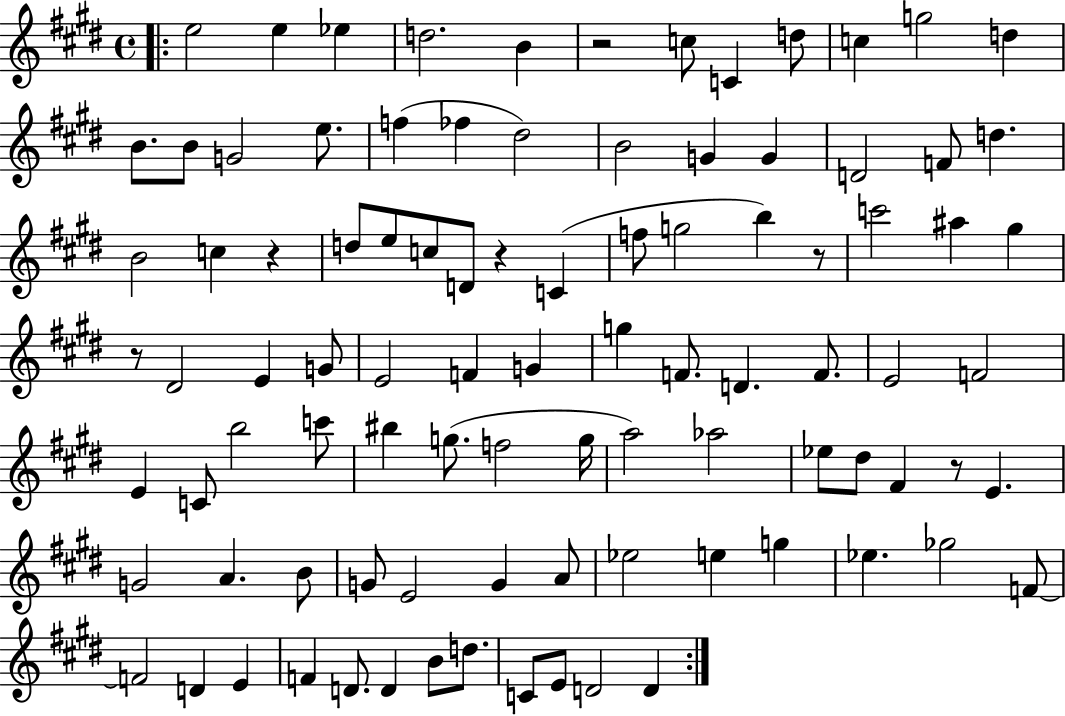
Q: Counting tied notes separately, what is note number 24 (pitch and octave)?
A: D5